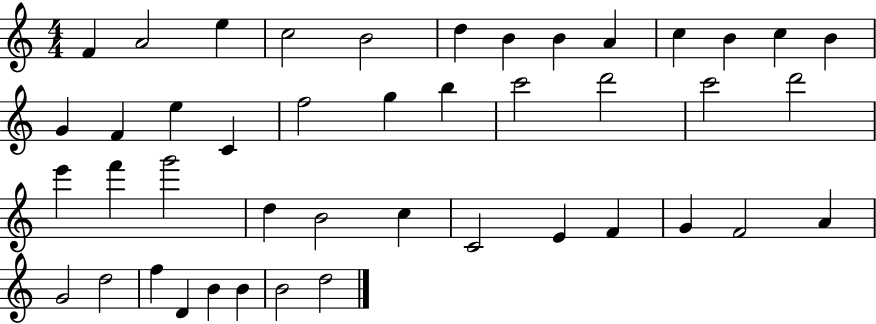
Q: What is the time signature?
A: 4/4